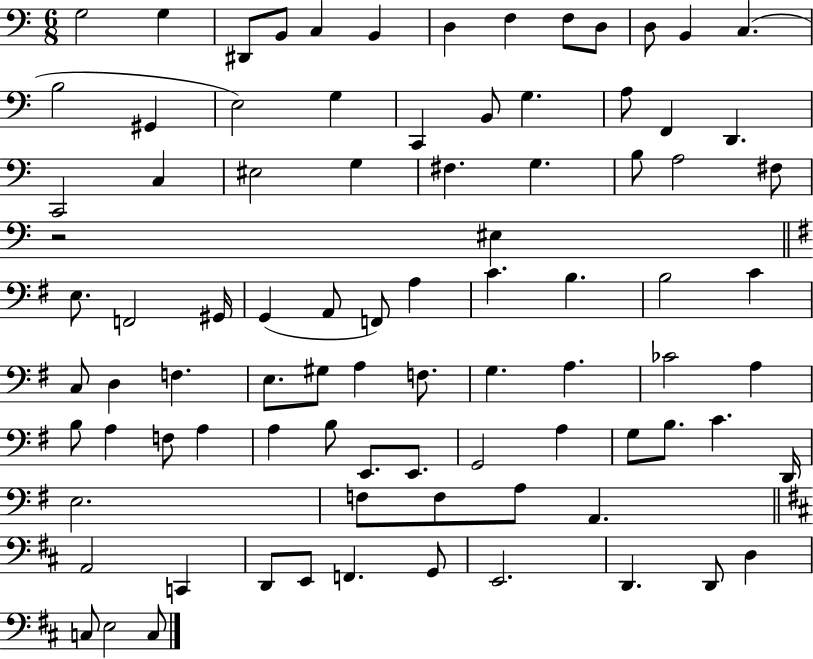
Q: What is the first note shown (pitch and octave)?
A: G3